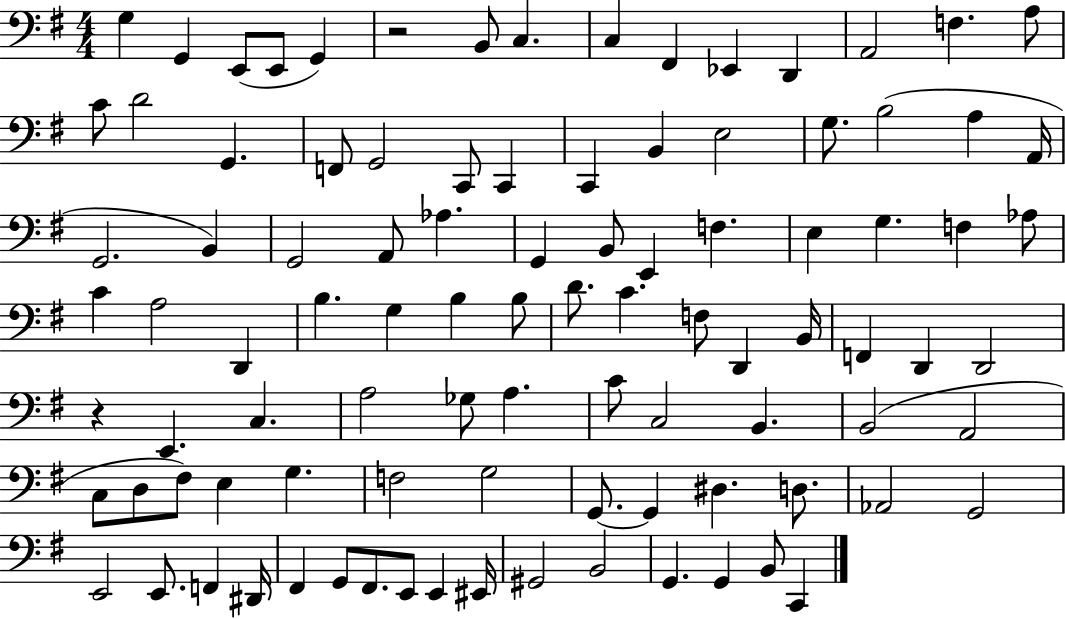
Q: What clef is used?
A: bass